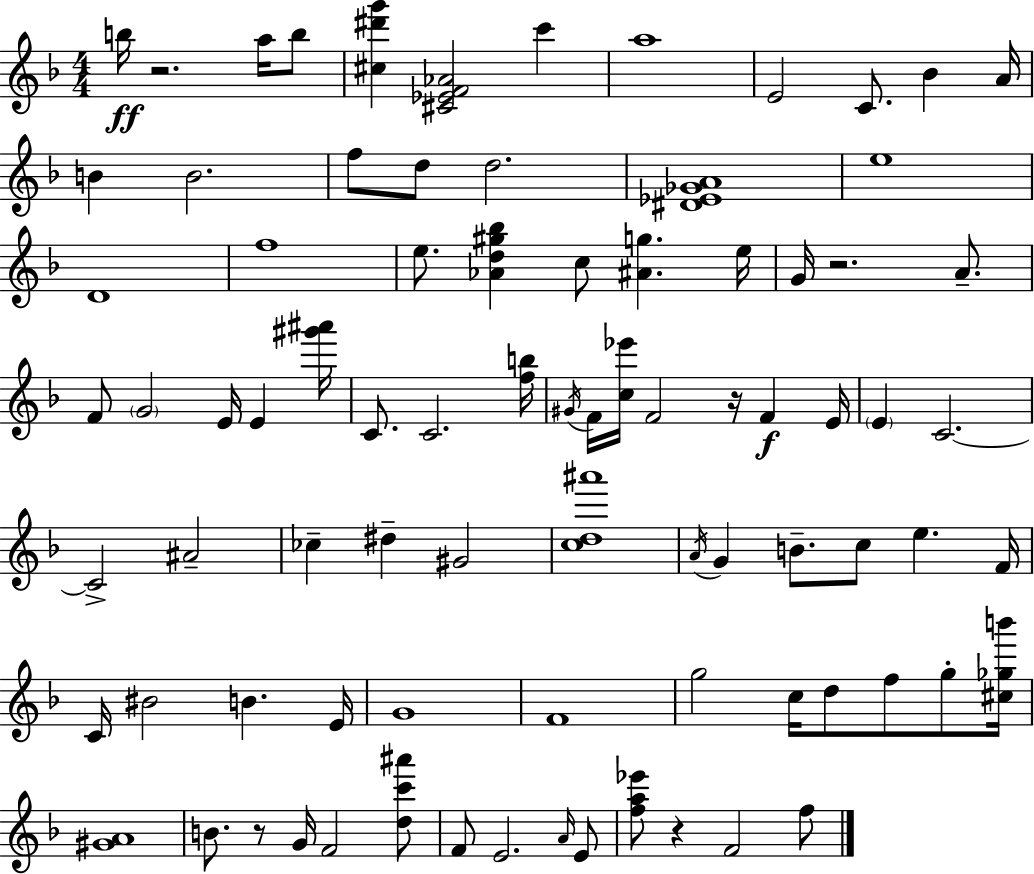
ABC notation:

X:1
T:
M:4/4
L:1/8
K:F
!ff!=b/2 z6 a/2 =b | [^c^d'g']2 [^C_EF_A]4 =c'2 | a8 | E4 C3/2 B2 A/2 |
=B2 =B6 | f d d6 | [^D_E_GA]8 | e8 |
D8 | f8 | e3/2 [_Ad^gb]2 c [^A=g]3 e/2 | G/2 z6 !tenuto!A3/2 |
F G4 E/2 E2 [^g'^a']/2 | C3/2 C6 [f=b]/2 | {/^G/2} F/2 [c_e']/2 F4 z/2 !f!F2 =E/2 | E2 C6- |
!accent!C4 !tenuto!^A4 | !tenuto!_c2 !tenuto!^d2 ^G4 | [cd^a']8 | {/A/2} G2 !tenuto!=B3/2 c e3 F/2 |
C/2 ^B4 =B3 E/2 | G8 | F8 | g4 c/2 d f .g [^c_g=b']/2 |
[^GA]8 | =B3/2 z G/2 F4 [dc'^a'] | F E6 {A/2} E | [fa_e'] z2 F4 f |]